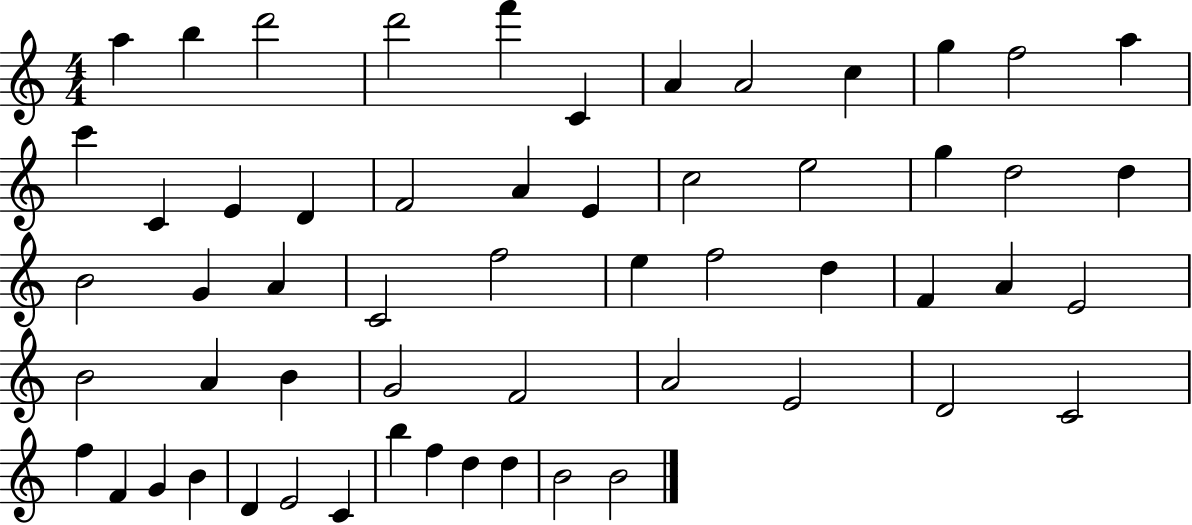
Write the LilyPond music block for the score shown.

{
  \clef treble
  \numericTimeSignature
  \time 4/4
  \key c \major
  a''4 b''4 d'''2 | d'''2 f'''4 c'4 | a'4 a'2 c''4 | g''4 f''2 a''4 | \break c'''4 c'4 e'4 d'4 | f'2 a'4 e'4 | c''2 e''2 | g''4 d''2 d''4 | \break b'2 g'4 a'4 | c'2 f''2 | e''4 f''2 d''4 | f'4 a'4 e'2 | \break b'2 a'4 b'4 | g'2 f'2 | a'2 e'2 | d'2 c'2 | \break f''4 f'4 g'4 b'4 | d'4 e'2 c'4 | b''4 f''4 d''4 d''4 | b'2 b'2 | \break \bar "|."
}